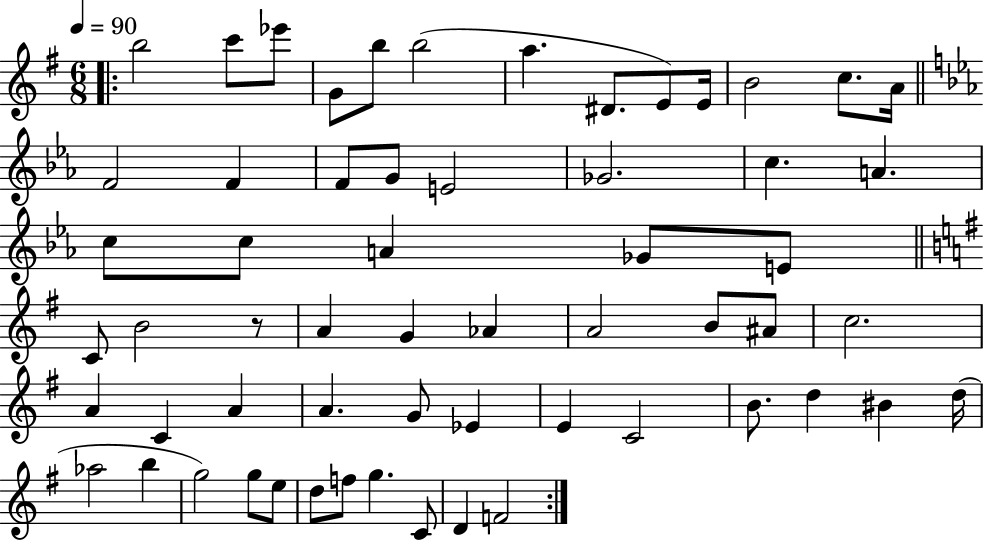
{
  \clef treble
  \numericTimeSignature
  \time 6/8
  \key g \major
  \tempo 4 = 90
  \repeat volta 2 { \bar ".|:" b''2 c'''8 ees'''8 | g'8 b''8 b''2( | a''4. dis'8. e'8) e'16 | b'2 c''8. a'16 | \break \bar "||" \break \key ees \major f'2 f'4 | f'8 g'8 e'2 | ges'2. | c''4. a'4. | \break c''8 c''8 a'4 ges'8 e'8 | \bar "||" \break \key e \minor c'8 b'2 r8 | a'4 g'4 aes'4 | a'2 b'8 ais'8 | c''2. | \break a'4 c'4 a'4 | a'4. g'8 ees'4 | e'4 c'2 | b'8. d''4 bis'4 d''16( | \break aes''2 b''4 | g''2) g''8 e''8 | d''8 f''8 g''4. c'8 | d'4 f'2 | \break }
}